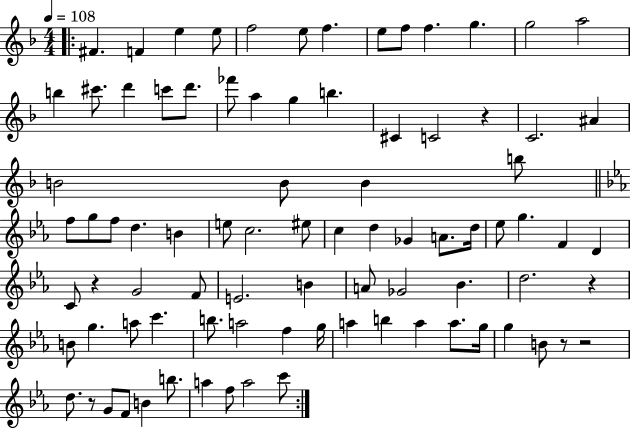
{
  \clef treble
  \numericTimeSignature
  \time 4/4
  \key f \major
  \tempo 4 = 108
  \repeat volta 2 { \bar ".|:" fis'4. f'4 e''4 e''8 | f''2 e''8 f''4. | e''8 f''8 f''4. g''4. | g''2 a''2 | \break b''4 cis'''8. d'''4 c'''8 d'''8. | fes'''8 a''4 g''4 b''4. | cis'4 c'2 r4 | c'2. ais'4 | \break b'2 b'8 b'4 b''8 | \bar "||" \break \key ees \major f''8 g''8 f''8 d''4. b'4 | e''8 c''2. eis''8 | c''4 d''4 ges'4 a'8. d''16 | ees''8 g''4. f'4 d'4 | \break c'8 r4 g'2 f'8 | e'2. b'4 | a'8 ges'2 bes'4. | d''2. r4 | \break b'8 g''4. a''8 c'''4. | b''8. a''2 f''4 g''16 | a''4 b''4 a''4 a''8. g''16 | g''4 b'8 r8 r2 | \break d''8. r8 g'8 f'8 b'4 b''8. | a''4 f''8 a''2 c'''8 | }
}